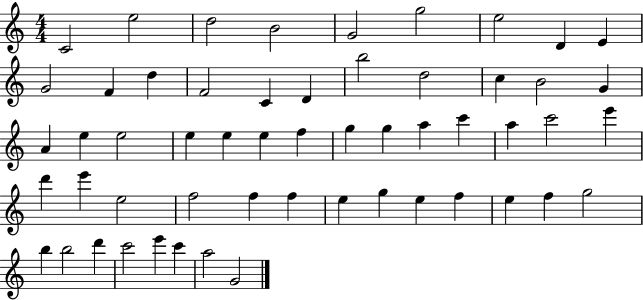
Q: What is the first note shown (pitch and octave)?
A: C4